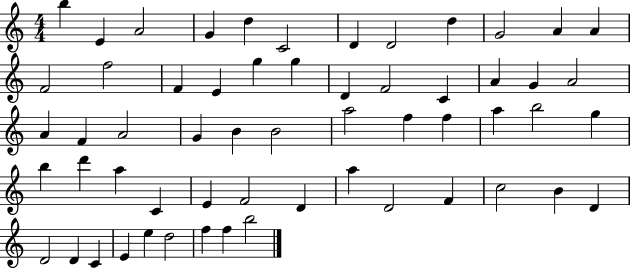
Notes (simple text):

B5/q E4/q A4/h G4/q D5/q C4/h D4/q D4/h D5/q G4/h A4/q A4/q F4/h F5/h F4/q E4/q G5/q G5/q D4/q F4/h C4/q A4/q G4/q A4/h A4/q F4/q A4/h G4/q B4/q B4/h A5/h F5/q F5/q A5/q B5/h G5/q B5/q D6/q A5/q C4/q E4/q F4/h D4/q A5/q D4/h F4/q C5/h B4/q D4/q D4/h D4/q C4/q E4/q E5/q D5/h F5/q F5/q B5/h